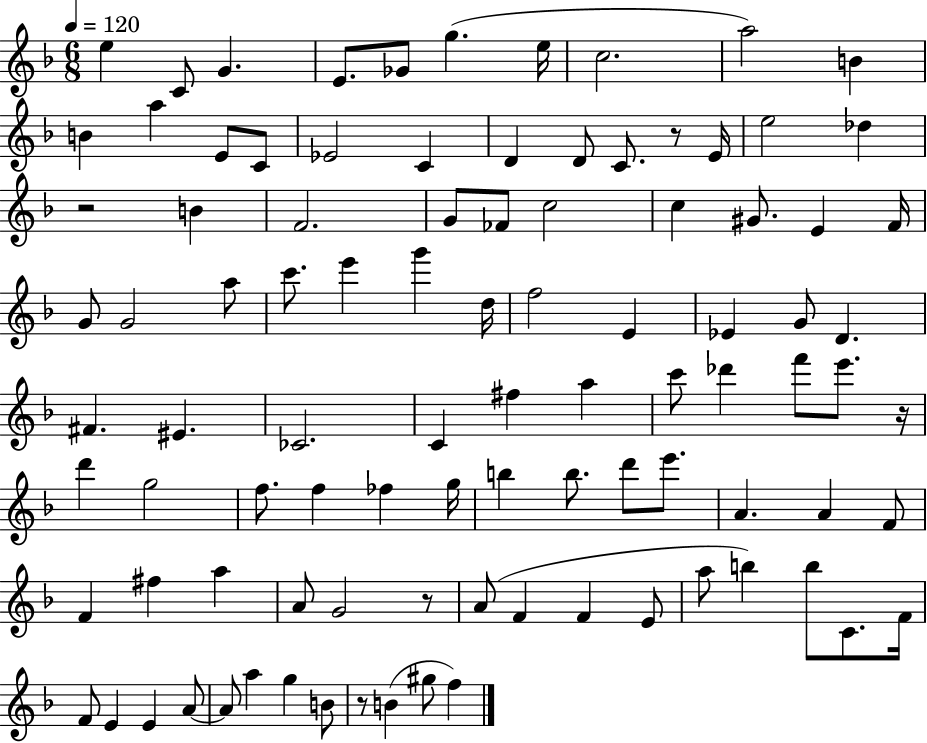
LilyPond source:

{
  \clef treble
  \numericTimeSignature
  \time 6/8
  \key f \major
  \tempo 4 = 120
  e''4 c'8 g'4. | e'8. ges'8 g''4.( e''16 | c''2. | a''2) b'4 | \break b'4 a''4 e'8 c'8 | ees'2 c'4 | d'4 d'8 c'8. r8 e'16 | e''2 des''4 | \break r2 b'4 | f'2. | g'8 fes'8 c''2 | c''4 gis'8. e'4 f'16 | \break g'8 g'2 a''8 | c'''8. e'''4 g'''4 d''16 | f''2 e'4 | ees'4 g'8 d'4. | \break fis'4. eis'4. | ces'2. | c'4 fis''4 a''4 | c'''8 des'''4 f'''8 e'''8. r16 | \break d'''4 g''2 | f''8. f''4 fes''4 g''16 | b''4 b''8. d'''8 e'''8. | a'4. a'4 f'8 | \break f'4 fis''4 a''4 | a'8 g'2 r8 | a'8( f'4 f'4 e'8 | a''8 b''4) b''8 c'8. f'16 | \break f'8 e'4 e'4 a'8~ | a'8 a''4 g''4 b'8 | r8 b'4( gis''8 f''4) | \bar "|."
}